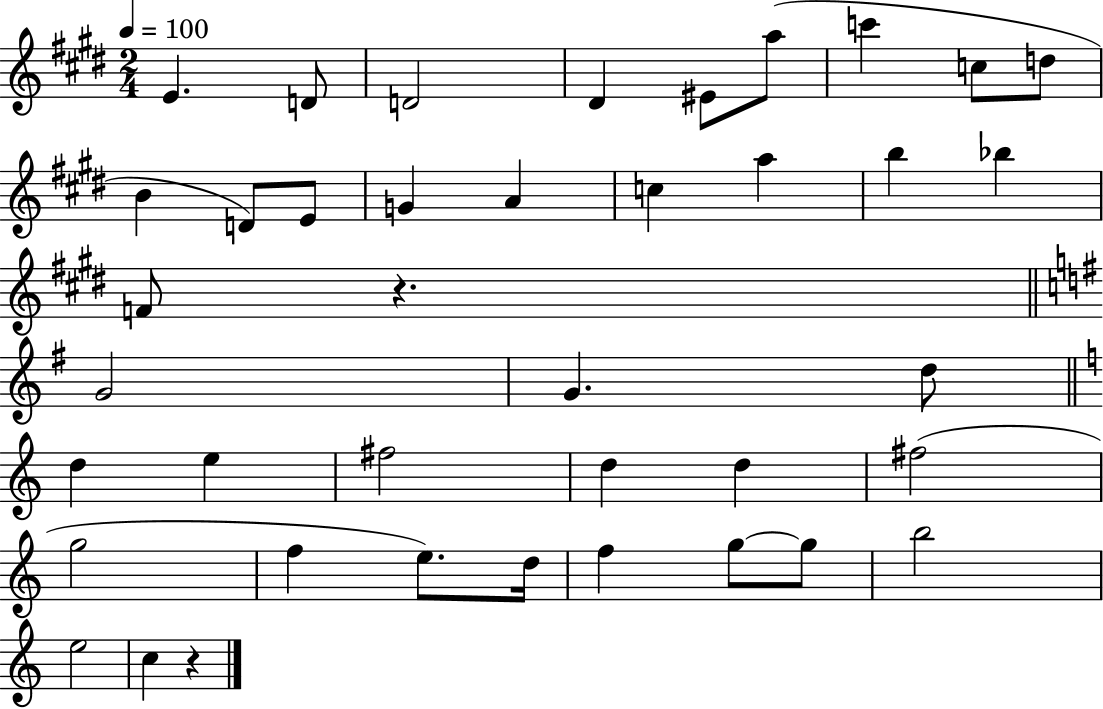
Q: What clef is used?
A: treble